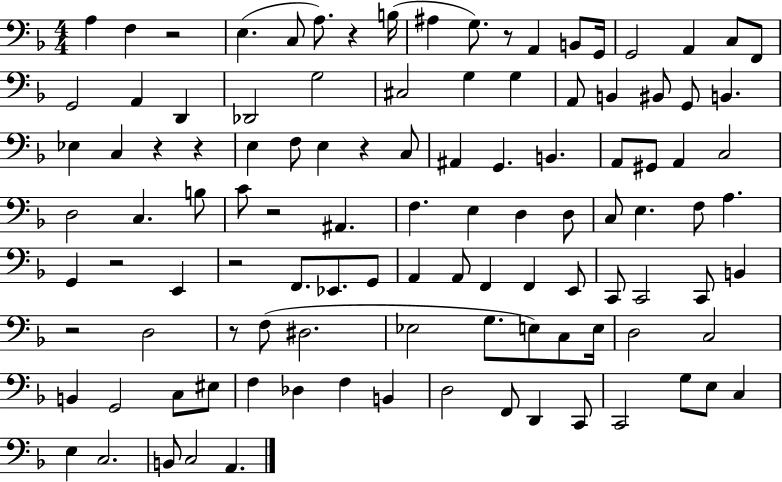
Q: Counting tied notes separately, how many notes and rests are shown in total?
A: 110